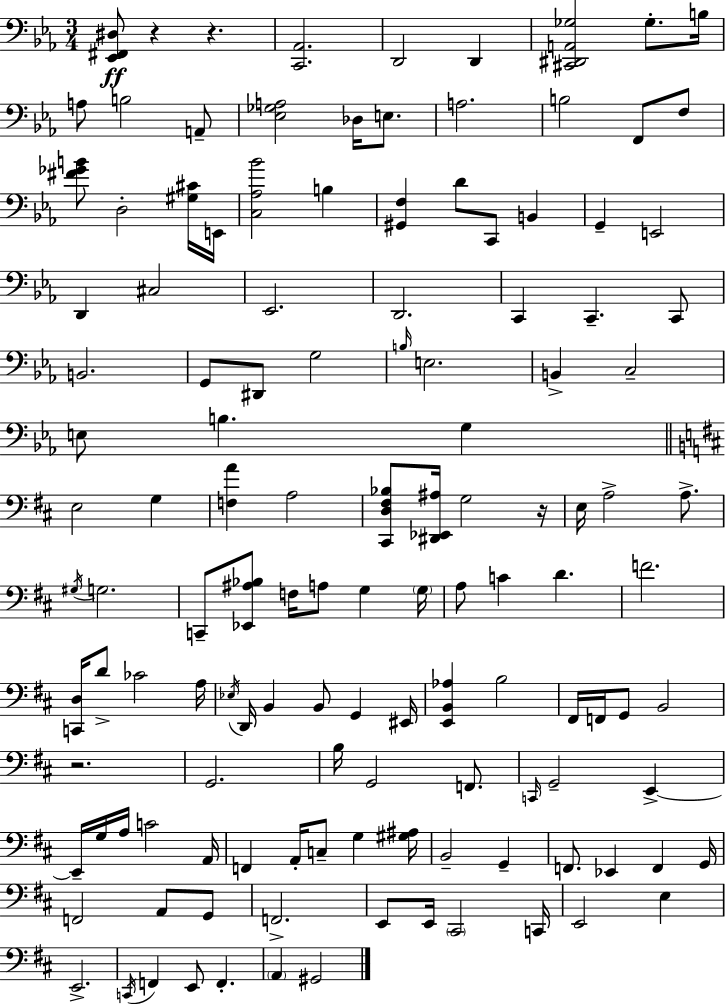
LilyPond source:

{
  \clef bass
  \numericTimeSignature
  \time 3/4
  \key ees \major
  <ees, fis, dis>8\ff r4 r4. | <c, aes,>2. | d,2 d,4 | <cis, dis, a, ges>2 ges8.-. b16 | \break a8 b2 a,8-- | <ees ges a>2 des16 e8. | a2. | b2 f,8 f8 | \break <fis' ges' b'>8 d2-. <gis cis'>16 e,16 | <c aes bes'>2 b4 | <gis, f>4 d'8 c,8 b,4 | g,4-- e,2 | \break d,4 cis2 | ees,2. | d,2. | c,4 c,4.-- c,8 | \break b,2. | g,8 dis,8 g2 | \grace { b16 } e2. | b,4-> c2-- | \break e8 b4. g4 | \bar "||" \break \key b \minor e2 g4 | <f a'>4 a2 | <cis, d fis bes>8 <dis, ees, ais>16 g2 r16 | e16 a2-> a8.-> | \break \acciaccatura { gis16 } g2. | c,8-- <ees, ais bes>8 f16 a8 g4 \parenthesize g16 | a8 c'4 d'4. | f'2. | \break <c, d>16 d'8-> ces'2 a16 | \acciaccatura { ees16 } d,16 b,4 b,8 g,4 eis,16 | <e, b, aes>4 b2 | fis,16 f,16 g,8 b,2 | \break r2. | g,2. | b16 g,2 f,8. | \grace { c,16 } g,2-- e,4->~ | \break e,16-- g16 a16 c'2 a,16 | f,4 a,16-. c8-- g4 <gis ais>16 | b,2-- g,4-- | f,8. ees,4 f,4 g,16 | \break f,2 a,8 g,8 | f,2.-> | e,8 e,16 \parenthesize cis,2 c,16 | e,2 e4 | \break e,2.-> | \acciaccatura { c,16 } f,4 e,8 f,4.-. | \parenthesize a,4 gis,2 | \bar "|."
}